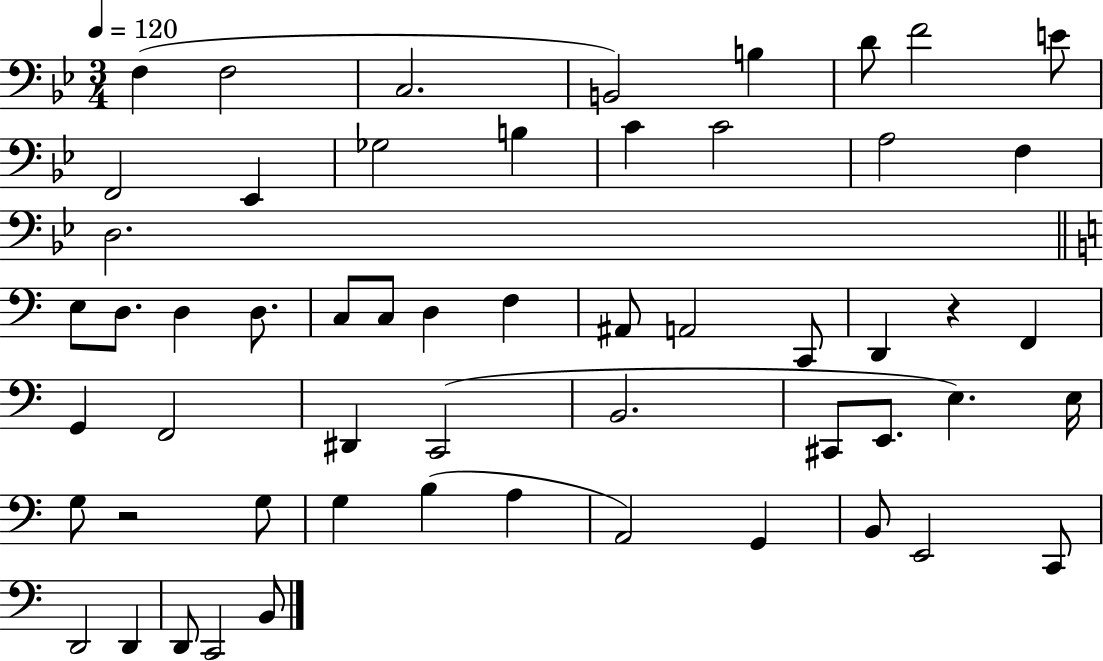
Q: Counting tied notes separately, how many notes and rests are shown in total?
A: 56